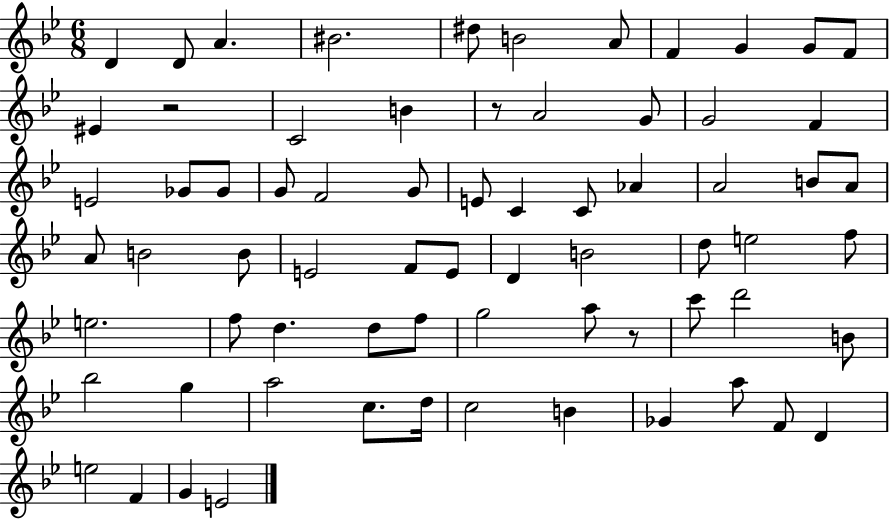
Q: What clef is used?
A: treble